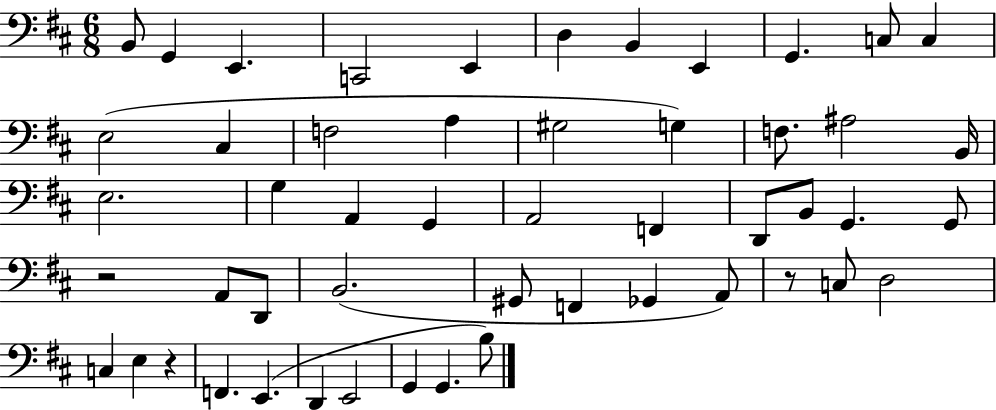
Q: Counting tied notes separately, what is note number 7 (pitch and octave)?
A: B2